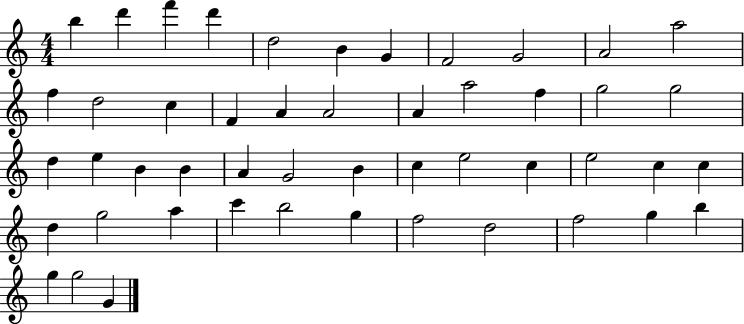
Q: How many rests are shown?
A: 0